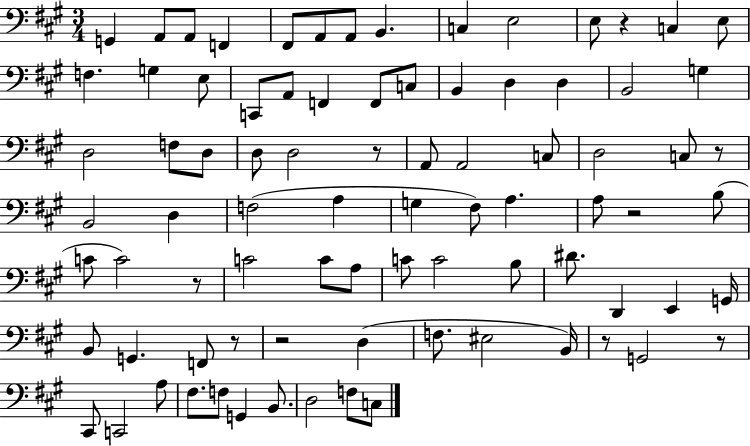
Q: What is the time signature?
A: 3/4